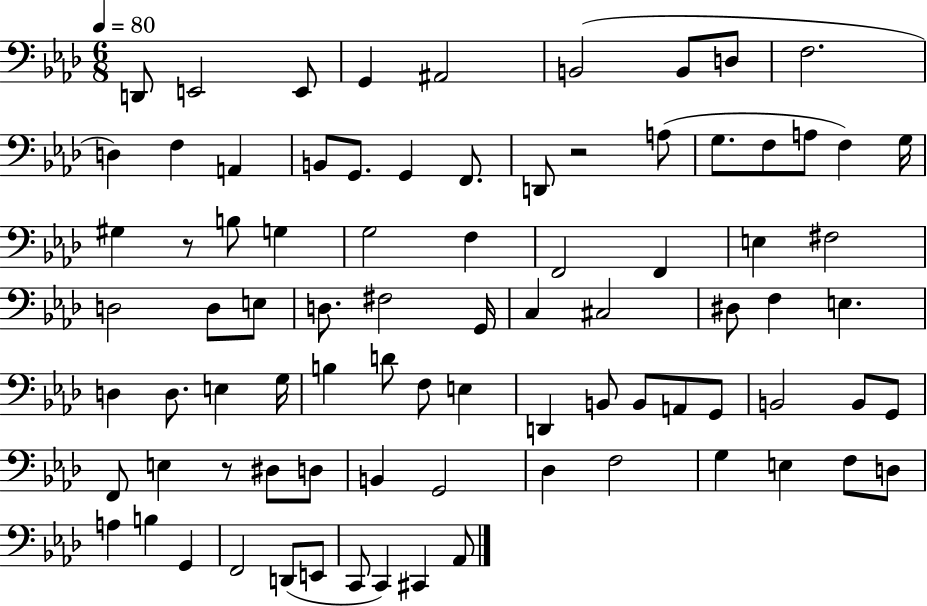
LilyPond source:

{
  \clef bass
  \numericTimeSignature
  \time 6/8
  \key aes \major
  \tempo 4 = 80
  d,8 e,2 e,8 | g,4 ais,2 | b,2( b,8 d8 | f2. | \break d4) f4 a,4 | b,8 g,8. g,4 f,8. | d,8 r2 a8( | g8. f8 a8 f4) g16 | \break gis4 r8 b8 g4 | g2 f4 | f,2 f,4 | e4 fis2 | \break d2 d8 e8 | d8. fis2 g,16 | c4 cis2 | dis8 f4 e4. | \break d4 d8. e4 g16 | b4 d'8 f8 e4 | d,4 b,8 b,8 a,8 g,8 | b,2 b,8 g,8 | \break f,8 e4 r8 dis8 d8 | b,4 g,2 | des4 f2 | g4 e4 f8 d8 | \break a4 b4 g,4 | f,2 d,8( e,8 | c,8 c,4) cis,4 aes,8 | \bar "|."
}